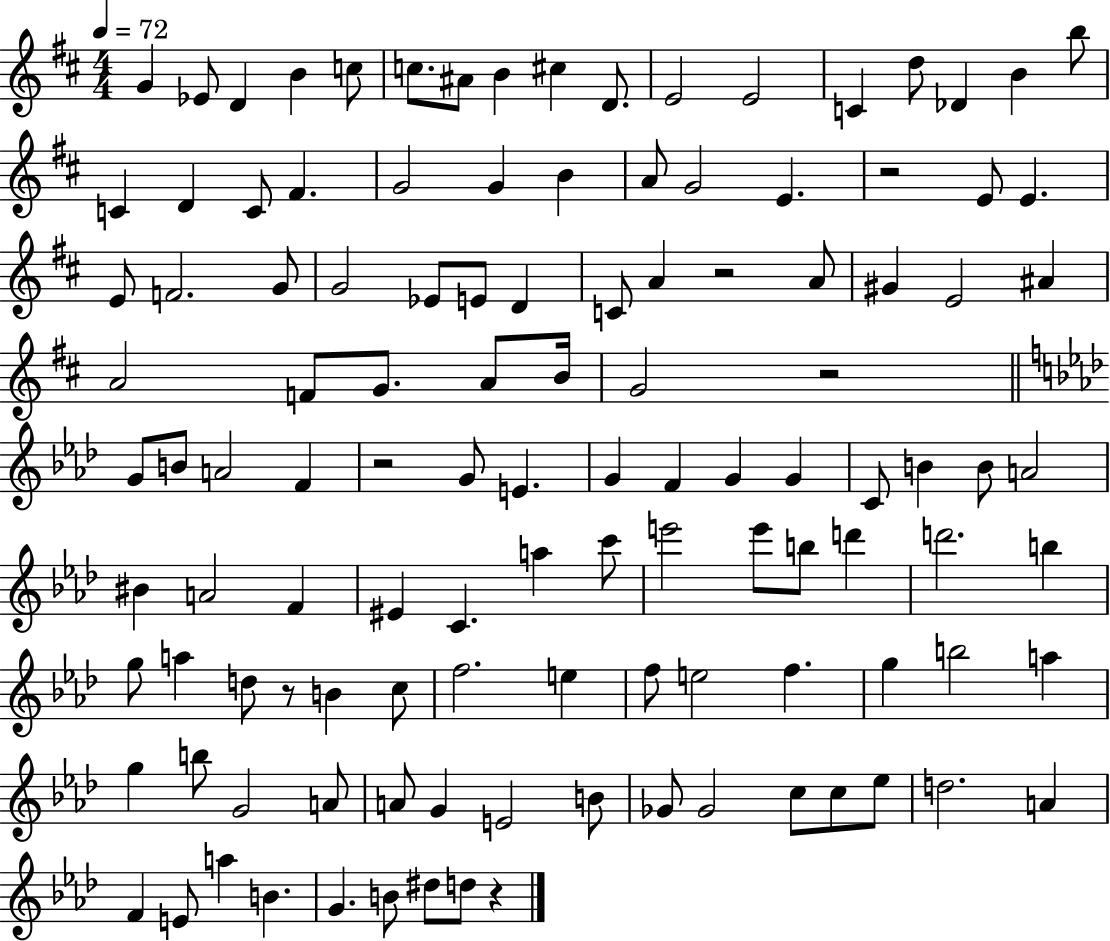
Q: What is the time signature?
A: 4/4